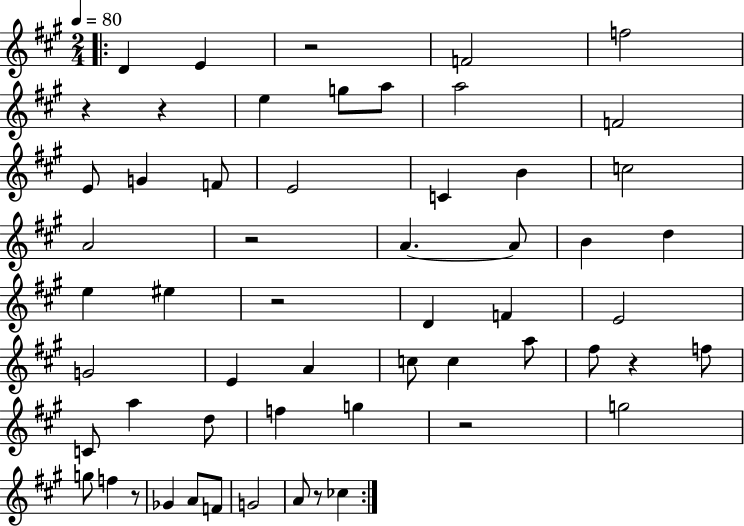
{
  \clef treble
  \numericTimeSignature
  \time 2/4
  \key a \major
  \tempo 4 = 80
  \repeat volta 2 { \bar ".|:" d'4 e'4 | r2 | f'2 | f''2 | \break r4 r4 | e''4 g''8 a''8 | a''2 | f'2 | \break e'8 g'4 f'8 | e'2 | c'4 b'4 | c''2 | \break a'2 | r2 | a'4.~ a'8 | b'4 d''4 | \break e''4 eis''4 | r2 | d'4 f'4 | e'2 | \break g'2 | e'4 a'4 | c''8 c''4 a''8 | fis''8 r4 f''8 | \break c'8 a''4 d''8 | f''4 g''4 | r2 | g''2 | \break g''8 f''4 r8 | ges'4 a'8 f'8 | g'2 | a'8 r8 ces''4 | \break }
}